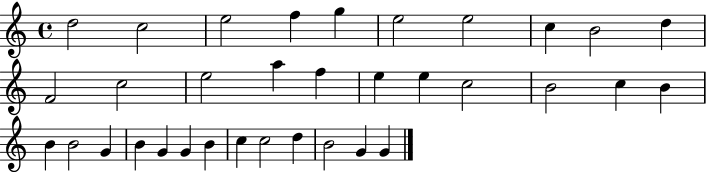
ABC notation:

X:1
T:
M:C
L:1/8
K:C
d4 c4 | e4 f2 g2 | e4 e4 | c2 B4 d2 |
F4 c4 | e4 a2 f2 | e2 e2 c4 | B4 c2 B2 |
B2 B4 G2 | B2 G2 G2 B2 | c2 c4 d2 | B4 G2 G2 |]